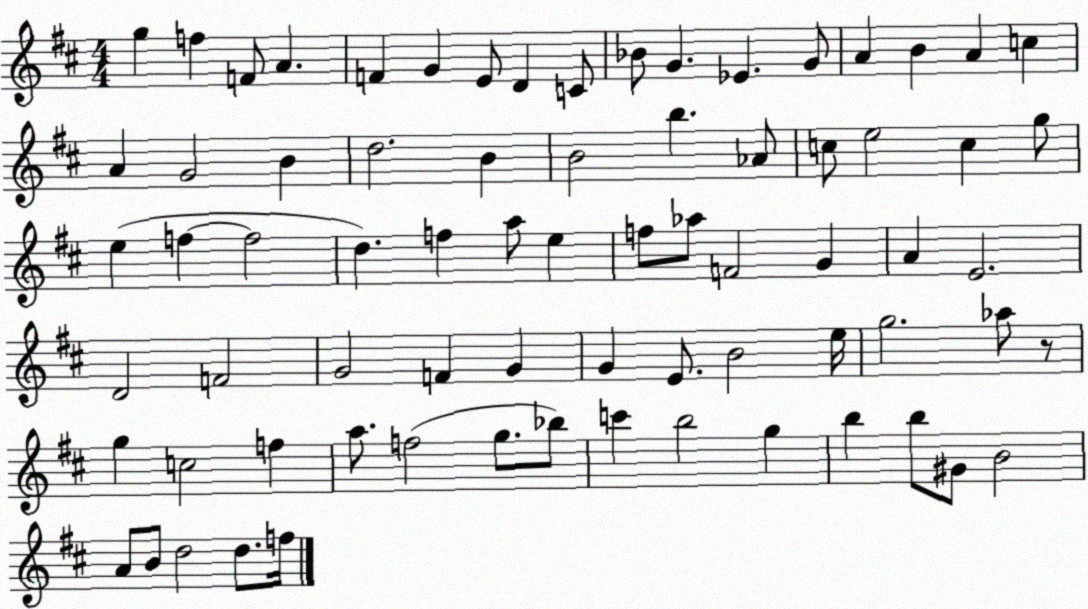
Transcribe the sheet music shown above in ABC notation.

X:1
T:
M:4/4
L:1/8
K:D
g2 =f2 =F A3 | =F2 G2 E D2 =C | _B G3 _E3 G | A2 B2 A2 =c2 |
A2 G4 B2 | d6 B2 | B4 b3 _A | =c e4 =c2 g |
(e2 =f2- =f4 | d3) =f2 a e2 | =f _a =F4 G2 | A2 E6 |
D4 =F4 | G4 =F2 G2 | G2 E3/2 B4 e/2 | g6 _a z |
g2 =c4 =f2 | a3/2 (=f4 g3/2 _b) | =c'2 b4 g2 | b2 b ^G B4 |
A B d4 d3/2 =f/2 |]